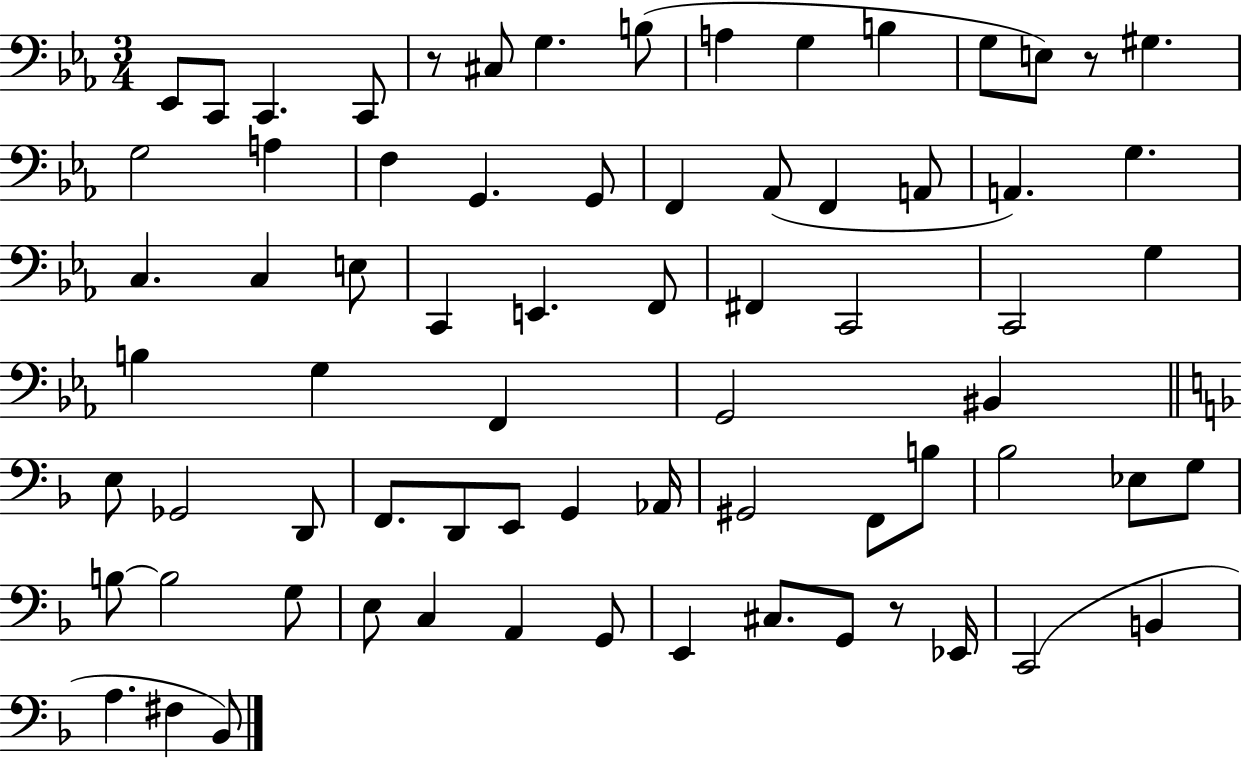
X:1
T:
M:3/4
L:1/8
K:Eb clef=bass
E,, C,, C,,3 C,, | z ^C, G,3 (=B, | =A,2 G,2 =B,2 | G, =E,) z ^G,3 |
G,4 =A,2 | F,2 G,,3 G,, | F,,2 (A,, F,,2 =A,, | =A,,3) G,3 |
C,3 C,2 =E, | C,,2 =E,,3 F,, | ^F,,2 C,,4 | C,,4 G,2 |
=B,2 G,2 F,,2 | G,,4 ^B,,2 ||
K:F clef=bass
E, _G,,4 D,, | F,,3/2 D,, E,, G,,2 _A,,/2 | ^G,,4 F,, =B, | B,4 _E, G, |
=B,- =B,4 G, | E, C,2 A,,2 G,, | E,,2 ^C,3/2 G,, z _E,,/2 | (C,,4 =B,,2 |
A,3 ^F,2 B,,) |]